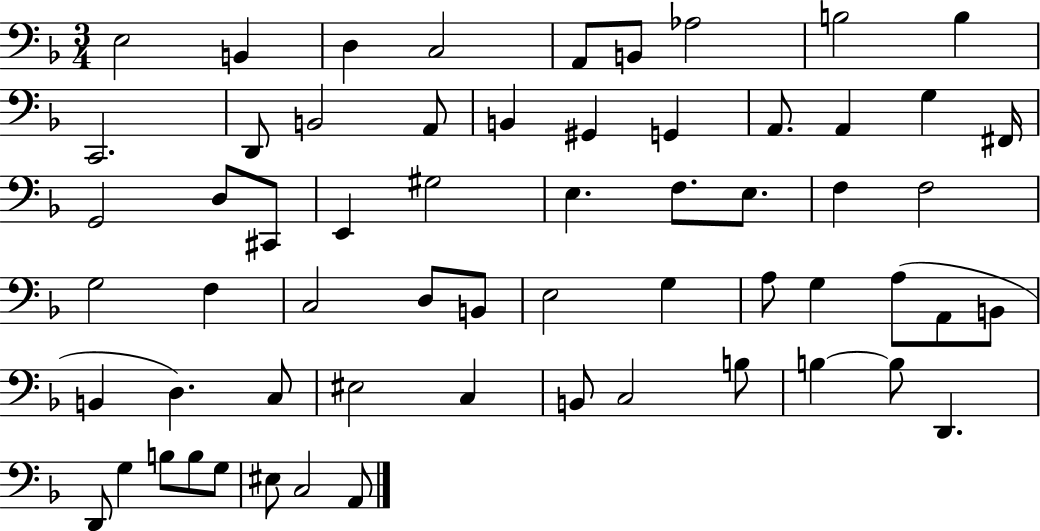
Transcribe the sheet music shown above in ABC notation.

X:1
T:
M:3/4
L:1/8
K:F clef=bass
E,4 =B,,2 | D,2 C,4 | A,, =B,, _A,4 | =B,4 =B,2 |
C,,6 | D,, =B,,4 A,, | =B,,2 ^G,,2 =G,,2 | A,,3/2 A,,2 G,2 ^F,,/2 |
G,,4 D, ^C,, | E,,2 ^G,4 | E,3 F,3/2 E,3/2 | F,2 F,4 |
G,4 F,2 | C,4 D, =B,, | E,4 G,2 | A, G,2 (A, A,, =B,, |
=B,,2 D,3) C, | ^E,4 C,2 | =B,, C,4 =B, | =B,2- =B, D,,3 |
D,, G,2 =B, =B, G, | ^E, C,4 A,, |]